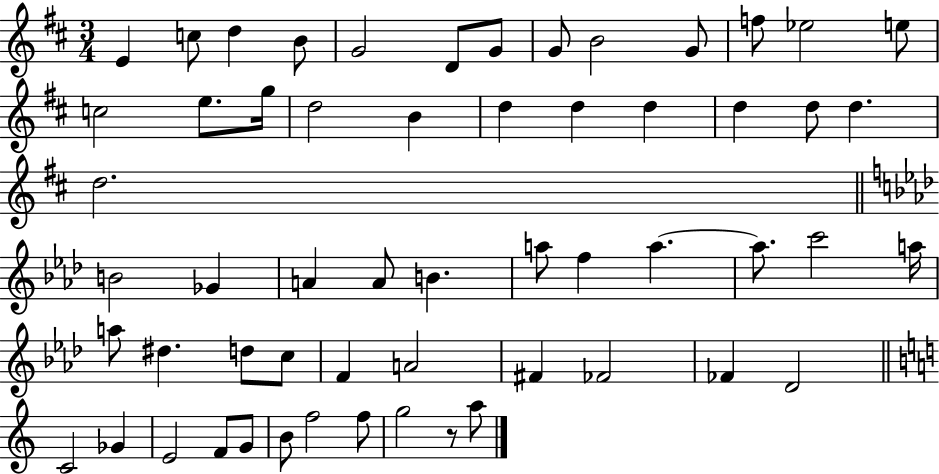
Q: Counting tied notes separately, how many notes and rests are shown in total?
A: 57